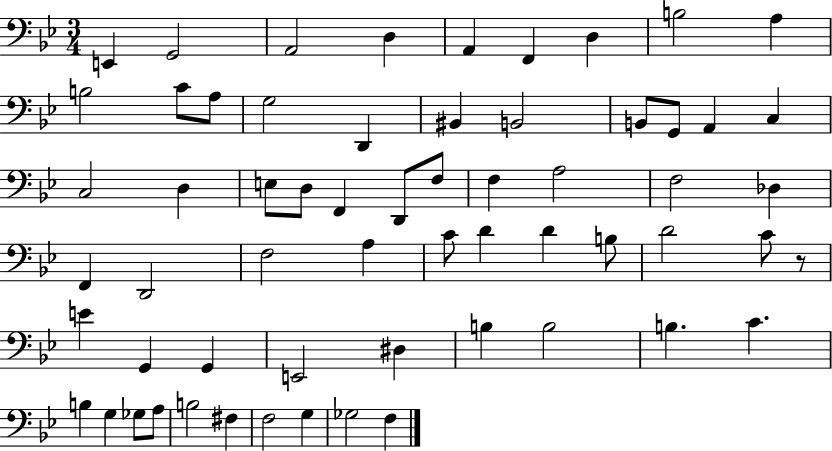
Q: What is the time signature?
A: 3/4